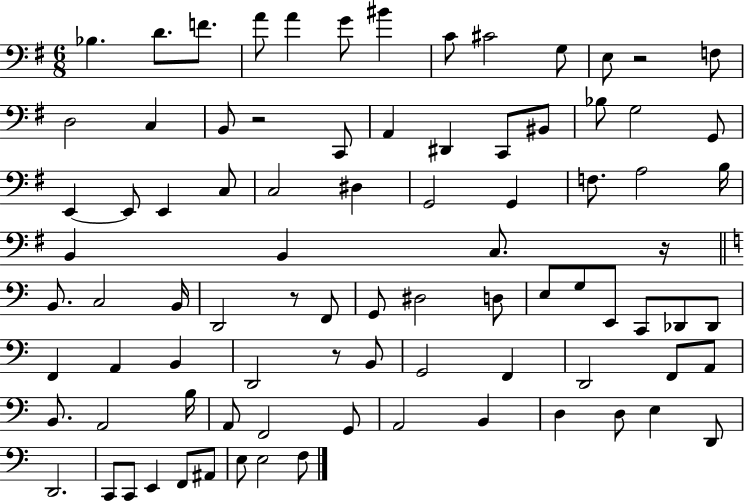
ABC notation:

X:1
T:
M:6/8
L:1/8
K:G clef=bass
_B,3 D3/2 =F3/2 | A A2 G ^B2 | C ^C4 G, | E, z4 =F, |
D,4 C,2 | B,, z4 C,, | A,,2 ^D,,2 C,, ^B,, | _B, G,4 G,, |
E,,2- E,, E,,2 C, | C,4 ^D,2 | G,,4 G,,2 | =F,3/2 A,4 B,/2 |
B,,2 B,,2 C,3/2 z/2 ||
K:C clef=bass
B,,3/2 C,4 B,,/2 | D,,4 z F,, | G,, ^D,4 =D, | E, G, E,, C,, _D,, _D,, |
F,,2 A,,2 B,,2 | D,,4 z B,, | G,,4 F,,2 | D,,4 F,, A,, |
B,,3/2 A,,4 B,/2 | A,, F,,4 G,, | A,,4 B,,2 | D,2 D, E,2 D,, |
D,,6 | C,, C,, E,,2 F,, ^A,, | E, E,4 F, |]